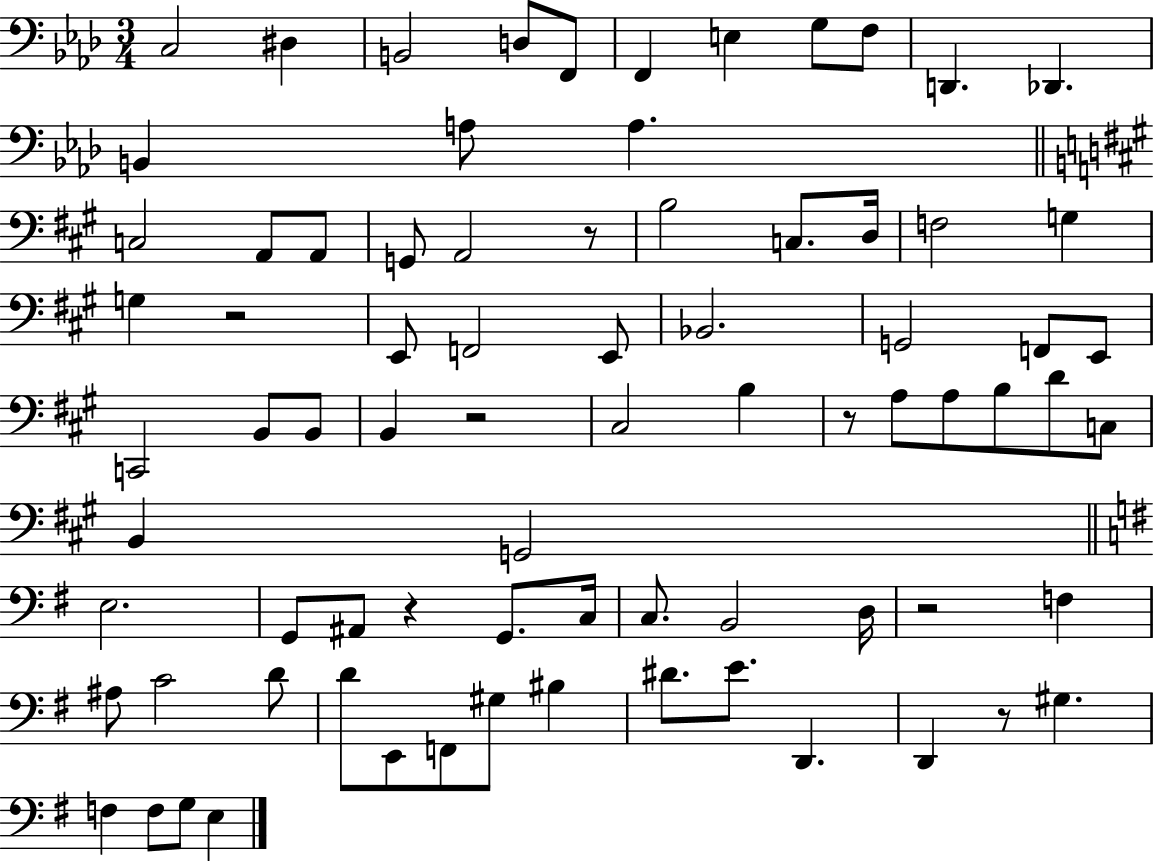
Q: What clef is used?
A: bass